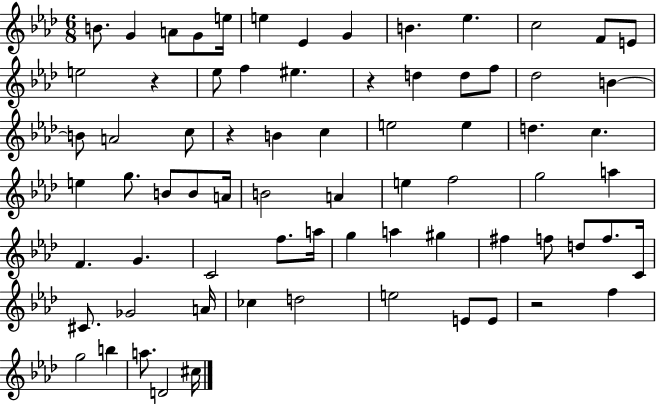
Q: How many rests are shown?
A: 4